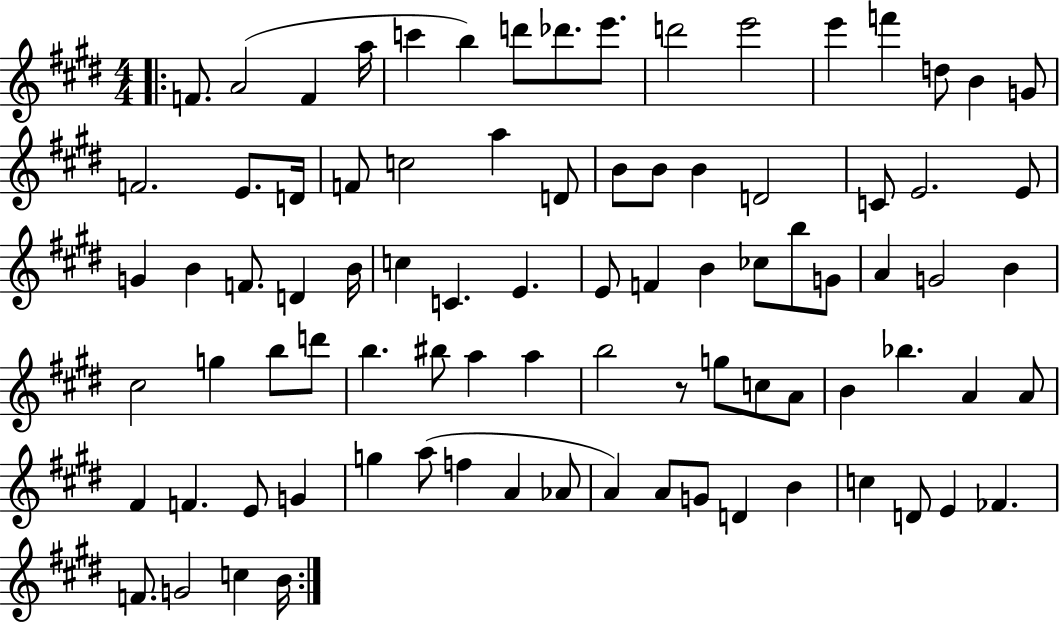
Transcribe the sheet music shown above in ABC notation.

X:1
T:
M:4/4
L:1/8
K:E
|: =F3/2 (A4 =F2 a/2 | =c'2 b2) =d' _d'3/2 e'3/2 | =d'4 e'4 | e'2 =f'2 =d B2 =G |
=F6 E3/2 =D/2 | =F =c4 a2 =D | B B B2 =D4 | =C E6 E |
=G2 B2 =F3/2 =D2 B/2 | =c2 =C3 E3 | E =F2 B2 _c b =G | A2 =G4 B2 |
c4 =g2 b =d' | b3 ^b a2 a2 | b4 z =g =c A | B2 _b3 A2 A |
F2 =F3 E =G2 | =g2 (a =f2 A2 _A | A2) A =G =D2 B2 | =c2 =D E2 _F3 |
=F3/2 =G4 =c2 B/2 :|